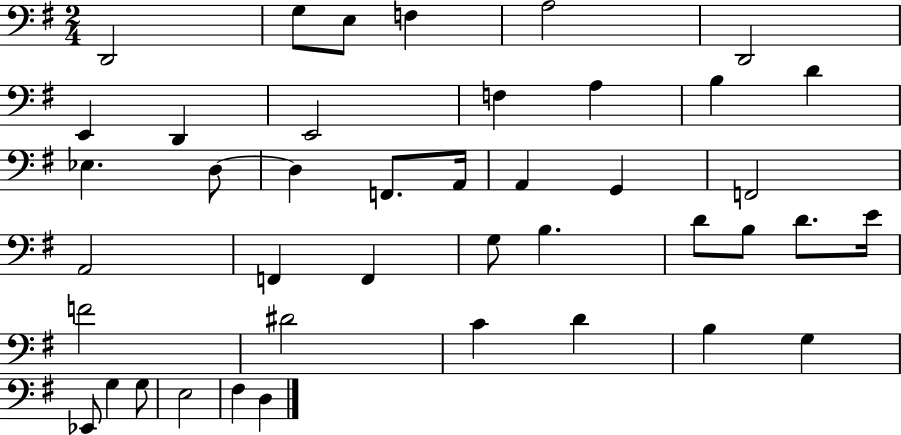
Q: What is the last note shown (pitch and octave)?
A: D3